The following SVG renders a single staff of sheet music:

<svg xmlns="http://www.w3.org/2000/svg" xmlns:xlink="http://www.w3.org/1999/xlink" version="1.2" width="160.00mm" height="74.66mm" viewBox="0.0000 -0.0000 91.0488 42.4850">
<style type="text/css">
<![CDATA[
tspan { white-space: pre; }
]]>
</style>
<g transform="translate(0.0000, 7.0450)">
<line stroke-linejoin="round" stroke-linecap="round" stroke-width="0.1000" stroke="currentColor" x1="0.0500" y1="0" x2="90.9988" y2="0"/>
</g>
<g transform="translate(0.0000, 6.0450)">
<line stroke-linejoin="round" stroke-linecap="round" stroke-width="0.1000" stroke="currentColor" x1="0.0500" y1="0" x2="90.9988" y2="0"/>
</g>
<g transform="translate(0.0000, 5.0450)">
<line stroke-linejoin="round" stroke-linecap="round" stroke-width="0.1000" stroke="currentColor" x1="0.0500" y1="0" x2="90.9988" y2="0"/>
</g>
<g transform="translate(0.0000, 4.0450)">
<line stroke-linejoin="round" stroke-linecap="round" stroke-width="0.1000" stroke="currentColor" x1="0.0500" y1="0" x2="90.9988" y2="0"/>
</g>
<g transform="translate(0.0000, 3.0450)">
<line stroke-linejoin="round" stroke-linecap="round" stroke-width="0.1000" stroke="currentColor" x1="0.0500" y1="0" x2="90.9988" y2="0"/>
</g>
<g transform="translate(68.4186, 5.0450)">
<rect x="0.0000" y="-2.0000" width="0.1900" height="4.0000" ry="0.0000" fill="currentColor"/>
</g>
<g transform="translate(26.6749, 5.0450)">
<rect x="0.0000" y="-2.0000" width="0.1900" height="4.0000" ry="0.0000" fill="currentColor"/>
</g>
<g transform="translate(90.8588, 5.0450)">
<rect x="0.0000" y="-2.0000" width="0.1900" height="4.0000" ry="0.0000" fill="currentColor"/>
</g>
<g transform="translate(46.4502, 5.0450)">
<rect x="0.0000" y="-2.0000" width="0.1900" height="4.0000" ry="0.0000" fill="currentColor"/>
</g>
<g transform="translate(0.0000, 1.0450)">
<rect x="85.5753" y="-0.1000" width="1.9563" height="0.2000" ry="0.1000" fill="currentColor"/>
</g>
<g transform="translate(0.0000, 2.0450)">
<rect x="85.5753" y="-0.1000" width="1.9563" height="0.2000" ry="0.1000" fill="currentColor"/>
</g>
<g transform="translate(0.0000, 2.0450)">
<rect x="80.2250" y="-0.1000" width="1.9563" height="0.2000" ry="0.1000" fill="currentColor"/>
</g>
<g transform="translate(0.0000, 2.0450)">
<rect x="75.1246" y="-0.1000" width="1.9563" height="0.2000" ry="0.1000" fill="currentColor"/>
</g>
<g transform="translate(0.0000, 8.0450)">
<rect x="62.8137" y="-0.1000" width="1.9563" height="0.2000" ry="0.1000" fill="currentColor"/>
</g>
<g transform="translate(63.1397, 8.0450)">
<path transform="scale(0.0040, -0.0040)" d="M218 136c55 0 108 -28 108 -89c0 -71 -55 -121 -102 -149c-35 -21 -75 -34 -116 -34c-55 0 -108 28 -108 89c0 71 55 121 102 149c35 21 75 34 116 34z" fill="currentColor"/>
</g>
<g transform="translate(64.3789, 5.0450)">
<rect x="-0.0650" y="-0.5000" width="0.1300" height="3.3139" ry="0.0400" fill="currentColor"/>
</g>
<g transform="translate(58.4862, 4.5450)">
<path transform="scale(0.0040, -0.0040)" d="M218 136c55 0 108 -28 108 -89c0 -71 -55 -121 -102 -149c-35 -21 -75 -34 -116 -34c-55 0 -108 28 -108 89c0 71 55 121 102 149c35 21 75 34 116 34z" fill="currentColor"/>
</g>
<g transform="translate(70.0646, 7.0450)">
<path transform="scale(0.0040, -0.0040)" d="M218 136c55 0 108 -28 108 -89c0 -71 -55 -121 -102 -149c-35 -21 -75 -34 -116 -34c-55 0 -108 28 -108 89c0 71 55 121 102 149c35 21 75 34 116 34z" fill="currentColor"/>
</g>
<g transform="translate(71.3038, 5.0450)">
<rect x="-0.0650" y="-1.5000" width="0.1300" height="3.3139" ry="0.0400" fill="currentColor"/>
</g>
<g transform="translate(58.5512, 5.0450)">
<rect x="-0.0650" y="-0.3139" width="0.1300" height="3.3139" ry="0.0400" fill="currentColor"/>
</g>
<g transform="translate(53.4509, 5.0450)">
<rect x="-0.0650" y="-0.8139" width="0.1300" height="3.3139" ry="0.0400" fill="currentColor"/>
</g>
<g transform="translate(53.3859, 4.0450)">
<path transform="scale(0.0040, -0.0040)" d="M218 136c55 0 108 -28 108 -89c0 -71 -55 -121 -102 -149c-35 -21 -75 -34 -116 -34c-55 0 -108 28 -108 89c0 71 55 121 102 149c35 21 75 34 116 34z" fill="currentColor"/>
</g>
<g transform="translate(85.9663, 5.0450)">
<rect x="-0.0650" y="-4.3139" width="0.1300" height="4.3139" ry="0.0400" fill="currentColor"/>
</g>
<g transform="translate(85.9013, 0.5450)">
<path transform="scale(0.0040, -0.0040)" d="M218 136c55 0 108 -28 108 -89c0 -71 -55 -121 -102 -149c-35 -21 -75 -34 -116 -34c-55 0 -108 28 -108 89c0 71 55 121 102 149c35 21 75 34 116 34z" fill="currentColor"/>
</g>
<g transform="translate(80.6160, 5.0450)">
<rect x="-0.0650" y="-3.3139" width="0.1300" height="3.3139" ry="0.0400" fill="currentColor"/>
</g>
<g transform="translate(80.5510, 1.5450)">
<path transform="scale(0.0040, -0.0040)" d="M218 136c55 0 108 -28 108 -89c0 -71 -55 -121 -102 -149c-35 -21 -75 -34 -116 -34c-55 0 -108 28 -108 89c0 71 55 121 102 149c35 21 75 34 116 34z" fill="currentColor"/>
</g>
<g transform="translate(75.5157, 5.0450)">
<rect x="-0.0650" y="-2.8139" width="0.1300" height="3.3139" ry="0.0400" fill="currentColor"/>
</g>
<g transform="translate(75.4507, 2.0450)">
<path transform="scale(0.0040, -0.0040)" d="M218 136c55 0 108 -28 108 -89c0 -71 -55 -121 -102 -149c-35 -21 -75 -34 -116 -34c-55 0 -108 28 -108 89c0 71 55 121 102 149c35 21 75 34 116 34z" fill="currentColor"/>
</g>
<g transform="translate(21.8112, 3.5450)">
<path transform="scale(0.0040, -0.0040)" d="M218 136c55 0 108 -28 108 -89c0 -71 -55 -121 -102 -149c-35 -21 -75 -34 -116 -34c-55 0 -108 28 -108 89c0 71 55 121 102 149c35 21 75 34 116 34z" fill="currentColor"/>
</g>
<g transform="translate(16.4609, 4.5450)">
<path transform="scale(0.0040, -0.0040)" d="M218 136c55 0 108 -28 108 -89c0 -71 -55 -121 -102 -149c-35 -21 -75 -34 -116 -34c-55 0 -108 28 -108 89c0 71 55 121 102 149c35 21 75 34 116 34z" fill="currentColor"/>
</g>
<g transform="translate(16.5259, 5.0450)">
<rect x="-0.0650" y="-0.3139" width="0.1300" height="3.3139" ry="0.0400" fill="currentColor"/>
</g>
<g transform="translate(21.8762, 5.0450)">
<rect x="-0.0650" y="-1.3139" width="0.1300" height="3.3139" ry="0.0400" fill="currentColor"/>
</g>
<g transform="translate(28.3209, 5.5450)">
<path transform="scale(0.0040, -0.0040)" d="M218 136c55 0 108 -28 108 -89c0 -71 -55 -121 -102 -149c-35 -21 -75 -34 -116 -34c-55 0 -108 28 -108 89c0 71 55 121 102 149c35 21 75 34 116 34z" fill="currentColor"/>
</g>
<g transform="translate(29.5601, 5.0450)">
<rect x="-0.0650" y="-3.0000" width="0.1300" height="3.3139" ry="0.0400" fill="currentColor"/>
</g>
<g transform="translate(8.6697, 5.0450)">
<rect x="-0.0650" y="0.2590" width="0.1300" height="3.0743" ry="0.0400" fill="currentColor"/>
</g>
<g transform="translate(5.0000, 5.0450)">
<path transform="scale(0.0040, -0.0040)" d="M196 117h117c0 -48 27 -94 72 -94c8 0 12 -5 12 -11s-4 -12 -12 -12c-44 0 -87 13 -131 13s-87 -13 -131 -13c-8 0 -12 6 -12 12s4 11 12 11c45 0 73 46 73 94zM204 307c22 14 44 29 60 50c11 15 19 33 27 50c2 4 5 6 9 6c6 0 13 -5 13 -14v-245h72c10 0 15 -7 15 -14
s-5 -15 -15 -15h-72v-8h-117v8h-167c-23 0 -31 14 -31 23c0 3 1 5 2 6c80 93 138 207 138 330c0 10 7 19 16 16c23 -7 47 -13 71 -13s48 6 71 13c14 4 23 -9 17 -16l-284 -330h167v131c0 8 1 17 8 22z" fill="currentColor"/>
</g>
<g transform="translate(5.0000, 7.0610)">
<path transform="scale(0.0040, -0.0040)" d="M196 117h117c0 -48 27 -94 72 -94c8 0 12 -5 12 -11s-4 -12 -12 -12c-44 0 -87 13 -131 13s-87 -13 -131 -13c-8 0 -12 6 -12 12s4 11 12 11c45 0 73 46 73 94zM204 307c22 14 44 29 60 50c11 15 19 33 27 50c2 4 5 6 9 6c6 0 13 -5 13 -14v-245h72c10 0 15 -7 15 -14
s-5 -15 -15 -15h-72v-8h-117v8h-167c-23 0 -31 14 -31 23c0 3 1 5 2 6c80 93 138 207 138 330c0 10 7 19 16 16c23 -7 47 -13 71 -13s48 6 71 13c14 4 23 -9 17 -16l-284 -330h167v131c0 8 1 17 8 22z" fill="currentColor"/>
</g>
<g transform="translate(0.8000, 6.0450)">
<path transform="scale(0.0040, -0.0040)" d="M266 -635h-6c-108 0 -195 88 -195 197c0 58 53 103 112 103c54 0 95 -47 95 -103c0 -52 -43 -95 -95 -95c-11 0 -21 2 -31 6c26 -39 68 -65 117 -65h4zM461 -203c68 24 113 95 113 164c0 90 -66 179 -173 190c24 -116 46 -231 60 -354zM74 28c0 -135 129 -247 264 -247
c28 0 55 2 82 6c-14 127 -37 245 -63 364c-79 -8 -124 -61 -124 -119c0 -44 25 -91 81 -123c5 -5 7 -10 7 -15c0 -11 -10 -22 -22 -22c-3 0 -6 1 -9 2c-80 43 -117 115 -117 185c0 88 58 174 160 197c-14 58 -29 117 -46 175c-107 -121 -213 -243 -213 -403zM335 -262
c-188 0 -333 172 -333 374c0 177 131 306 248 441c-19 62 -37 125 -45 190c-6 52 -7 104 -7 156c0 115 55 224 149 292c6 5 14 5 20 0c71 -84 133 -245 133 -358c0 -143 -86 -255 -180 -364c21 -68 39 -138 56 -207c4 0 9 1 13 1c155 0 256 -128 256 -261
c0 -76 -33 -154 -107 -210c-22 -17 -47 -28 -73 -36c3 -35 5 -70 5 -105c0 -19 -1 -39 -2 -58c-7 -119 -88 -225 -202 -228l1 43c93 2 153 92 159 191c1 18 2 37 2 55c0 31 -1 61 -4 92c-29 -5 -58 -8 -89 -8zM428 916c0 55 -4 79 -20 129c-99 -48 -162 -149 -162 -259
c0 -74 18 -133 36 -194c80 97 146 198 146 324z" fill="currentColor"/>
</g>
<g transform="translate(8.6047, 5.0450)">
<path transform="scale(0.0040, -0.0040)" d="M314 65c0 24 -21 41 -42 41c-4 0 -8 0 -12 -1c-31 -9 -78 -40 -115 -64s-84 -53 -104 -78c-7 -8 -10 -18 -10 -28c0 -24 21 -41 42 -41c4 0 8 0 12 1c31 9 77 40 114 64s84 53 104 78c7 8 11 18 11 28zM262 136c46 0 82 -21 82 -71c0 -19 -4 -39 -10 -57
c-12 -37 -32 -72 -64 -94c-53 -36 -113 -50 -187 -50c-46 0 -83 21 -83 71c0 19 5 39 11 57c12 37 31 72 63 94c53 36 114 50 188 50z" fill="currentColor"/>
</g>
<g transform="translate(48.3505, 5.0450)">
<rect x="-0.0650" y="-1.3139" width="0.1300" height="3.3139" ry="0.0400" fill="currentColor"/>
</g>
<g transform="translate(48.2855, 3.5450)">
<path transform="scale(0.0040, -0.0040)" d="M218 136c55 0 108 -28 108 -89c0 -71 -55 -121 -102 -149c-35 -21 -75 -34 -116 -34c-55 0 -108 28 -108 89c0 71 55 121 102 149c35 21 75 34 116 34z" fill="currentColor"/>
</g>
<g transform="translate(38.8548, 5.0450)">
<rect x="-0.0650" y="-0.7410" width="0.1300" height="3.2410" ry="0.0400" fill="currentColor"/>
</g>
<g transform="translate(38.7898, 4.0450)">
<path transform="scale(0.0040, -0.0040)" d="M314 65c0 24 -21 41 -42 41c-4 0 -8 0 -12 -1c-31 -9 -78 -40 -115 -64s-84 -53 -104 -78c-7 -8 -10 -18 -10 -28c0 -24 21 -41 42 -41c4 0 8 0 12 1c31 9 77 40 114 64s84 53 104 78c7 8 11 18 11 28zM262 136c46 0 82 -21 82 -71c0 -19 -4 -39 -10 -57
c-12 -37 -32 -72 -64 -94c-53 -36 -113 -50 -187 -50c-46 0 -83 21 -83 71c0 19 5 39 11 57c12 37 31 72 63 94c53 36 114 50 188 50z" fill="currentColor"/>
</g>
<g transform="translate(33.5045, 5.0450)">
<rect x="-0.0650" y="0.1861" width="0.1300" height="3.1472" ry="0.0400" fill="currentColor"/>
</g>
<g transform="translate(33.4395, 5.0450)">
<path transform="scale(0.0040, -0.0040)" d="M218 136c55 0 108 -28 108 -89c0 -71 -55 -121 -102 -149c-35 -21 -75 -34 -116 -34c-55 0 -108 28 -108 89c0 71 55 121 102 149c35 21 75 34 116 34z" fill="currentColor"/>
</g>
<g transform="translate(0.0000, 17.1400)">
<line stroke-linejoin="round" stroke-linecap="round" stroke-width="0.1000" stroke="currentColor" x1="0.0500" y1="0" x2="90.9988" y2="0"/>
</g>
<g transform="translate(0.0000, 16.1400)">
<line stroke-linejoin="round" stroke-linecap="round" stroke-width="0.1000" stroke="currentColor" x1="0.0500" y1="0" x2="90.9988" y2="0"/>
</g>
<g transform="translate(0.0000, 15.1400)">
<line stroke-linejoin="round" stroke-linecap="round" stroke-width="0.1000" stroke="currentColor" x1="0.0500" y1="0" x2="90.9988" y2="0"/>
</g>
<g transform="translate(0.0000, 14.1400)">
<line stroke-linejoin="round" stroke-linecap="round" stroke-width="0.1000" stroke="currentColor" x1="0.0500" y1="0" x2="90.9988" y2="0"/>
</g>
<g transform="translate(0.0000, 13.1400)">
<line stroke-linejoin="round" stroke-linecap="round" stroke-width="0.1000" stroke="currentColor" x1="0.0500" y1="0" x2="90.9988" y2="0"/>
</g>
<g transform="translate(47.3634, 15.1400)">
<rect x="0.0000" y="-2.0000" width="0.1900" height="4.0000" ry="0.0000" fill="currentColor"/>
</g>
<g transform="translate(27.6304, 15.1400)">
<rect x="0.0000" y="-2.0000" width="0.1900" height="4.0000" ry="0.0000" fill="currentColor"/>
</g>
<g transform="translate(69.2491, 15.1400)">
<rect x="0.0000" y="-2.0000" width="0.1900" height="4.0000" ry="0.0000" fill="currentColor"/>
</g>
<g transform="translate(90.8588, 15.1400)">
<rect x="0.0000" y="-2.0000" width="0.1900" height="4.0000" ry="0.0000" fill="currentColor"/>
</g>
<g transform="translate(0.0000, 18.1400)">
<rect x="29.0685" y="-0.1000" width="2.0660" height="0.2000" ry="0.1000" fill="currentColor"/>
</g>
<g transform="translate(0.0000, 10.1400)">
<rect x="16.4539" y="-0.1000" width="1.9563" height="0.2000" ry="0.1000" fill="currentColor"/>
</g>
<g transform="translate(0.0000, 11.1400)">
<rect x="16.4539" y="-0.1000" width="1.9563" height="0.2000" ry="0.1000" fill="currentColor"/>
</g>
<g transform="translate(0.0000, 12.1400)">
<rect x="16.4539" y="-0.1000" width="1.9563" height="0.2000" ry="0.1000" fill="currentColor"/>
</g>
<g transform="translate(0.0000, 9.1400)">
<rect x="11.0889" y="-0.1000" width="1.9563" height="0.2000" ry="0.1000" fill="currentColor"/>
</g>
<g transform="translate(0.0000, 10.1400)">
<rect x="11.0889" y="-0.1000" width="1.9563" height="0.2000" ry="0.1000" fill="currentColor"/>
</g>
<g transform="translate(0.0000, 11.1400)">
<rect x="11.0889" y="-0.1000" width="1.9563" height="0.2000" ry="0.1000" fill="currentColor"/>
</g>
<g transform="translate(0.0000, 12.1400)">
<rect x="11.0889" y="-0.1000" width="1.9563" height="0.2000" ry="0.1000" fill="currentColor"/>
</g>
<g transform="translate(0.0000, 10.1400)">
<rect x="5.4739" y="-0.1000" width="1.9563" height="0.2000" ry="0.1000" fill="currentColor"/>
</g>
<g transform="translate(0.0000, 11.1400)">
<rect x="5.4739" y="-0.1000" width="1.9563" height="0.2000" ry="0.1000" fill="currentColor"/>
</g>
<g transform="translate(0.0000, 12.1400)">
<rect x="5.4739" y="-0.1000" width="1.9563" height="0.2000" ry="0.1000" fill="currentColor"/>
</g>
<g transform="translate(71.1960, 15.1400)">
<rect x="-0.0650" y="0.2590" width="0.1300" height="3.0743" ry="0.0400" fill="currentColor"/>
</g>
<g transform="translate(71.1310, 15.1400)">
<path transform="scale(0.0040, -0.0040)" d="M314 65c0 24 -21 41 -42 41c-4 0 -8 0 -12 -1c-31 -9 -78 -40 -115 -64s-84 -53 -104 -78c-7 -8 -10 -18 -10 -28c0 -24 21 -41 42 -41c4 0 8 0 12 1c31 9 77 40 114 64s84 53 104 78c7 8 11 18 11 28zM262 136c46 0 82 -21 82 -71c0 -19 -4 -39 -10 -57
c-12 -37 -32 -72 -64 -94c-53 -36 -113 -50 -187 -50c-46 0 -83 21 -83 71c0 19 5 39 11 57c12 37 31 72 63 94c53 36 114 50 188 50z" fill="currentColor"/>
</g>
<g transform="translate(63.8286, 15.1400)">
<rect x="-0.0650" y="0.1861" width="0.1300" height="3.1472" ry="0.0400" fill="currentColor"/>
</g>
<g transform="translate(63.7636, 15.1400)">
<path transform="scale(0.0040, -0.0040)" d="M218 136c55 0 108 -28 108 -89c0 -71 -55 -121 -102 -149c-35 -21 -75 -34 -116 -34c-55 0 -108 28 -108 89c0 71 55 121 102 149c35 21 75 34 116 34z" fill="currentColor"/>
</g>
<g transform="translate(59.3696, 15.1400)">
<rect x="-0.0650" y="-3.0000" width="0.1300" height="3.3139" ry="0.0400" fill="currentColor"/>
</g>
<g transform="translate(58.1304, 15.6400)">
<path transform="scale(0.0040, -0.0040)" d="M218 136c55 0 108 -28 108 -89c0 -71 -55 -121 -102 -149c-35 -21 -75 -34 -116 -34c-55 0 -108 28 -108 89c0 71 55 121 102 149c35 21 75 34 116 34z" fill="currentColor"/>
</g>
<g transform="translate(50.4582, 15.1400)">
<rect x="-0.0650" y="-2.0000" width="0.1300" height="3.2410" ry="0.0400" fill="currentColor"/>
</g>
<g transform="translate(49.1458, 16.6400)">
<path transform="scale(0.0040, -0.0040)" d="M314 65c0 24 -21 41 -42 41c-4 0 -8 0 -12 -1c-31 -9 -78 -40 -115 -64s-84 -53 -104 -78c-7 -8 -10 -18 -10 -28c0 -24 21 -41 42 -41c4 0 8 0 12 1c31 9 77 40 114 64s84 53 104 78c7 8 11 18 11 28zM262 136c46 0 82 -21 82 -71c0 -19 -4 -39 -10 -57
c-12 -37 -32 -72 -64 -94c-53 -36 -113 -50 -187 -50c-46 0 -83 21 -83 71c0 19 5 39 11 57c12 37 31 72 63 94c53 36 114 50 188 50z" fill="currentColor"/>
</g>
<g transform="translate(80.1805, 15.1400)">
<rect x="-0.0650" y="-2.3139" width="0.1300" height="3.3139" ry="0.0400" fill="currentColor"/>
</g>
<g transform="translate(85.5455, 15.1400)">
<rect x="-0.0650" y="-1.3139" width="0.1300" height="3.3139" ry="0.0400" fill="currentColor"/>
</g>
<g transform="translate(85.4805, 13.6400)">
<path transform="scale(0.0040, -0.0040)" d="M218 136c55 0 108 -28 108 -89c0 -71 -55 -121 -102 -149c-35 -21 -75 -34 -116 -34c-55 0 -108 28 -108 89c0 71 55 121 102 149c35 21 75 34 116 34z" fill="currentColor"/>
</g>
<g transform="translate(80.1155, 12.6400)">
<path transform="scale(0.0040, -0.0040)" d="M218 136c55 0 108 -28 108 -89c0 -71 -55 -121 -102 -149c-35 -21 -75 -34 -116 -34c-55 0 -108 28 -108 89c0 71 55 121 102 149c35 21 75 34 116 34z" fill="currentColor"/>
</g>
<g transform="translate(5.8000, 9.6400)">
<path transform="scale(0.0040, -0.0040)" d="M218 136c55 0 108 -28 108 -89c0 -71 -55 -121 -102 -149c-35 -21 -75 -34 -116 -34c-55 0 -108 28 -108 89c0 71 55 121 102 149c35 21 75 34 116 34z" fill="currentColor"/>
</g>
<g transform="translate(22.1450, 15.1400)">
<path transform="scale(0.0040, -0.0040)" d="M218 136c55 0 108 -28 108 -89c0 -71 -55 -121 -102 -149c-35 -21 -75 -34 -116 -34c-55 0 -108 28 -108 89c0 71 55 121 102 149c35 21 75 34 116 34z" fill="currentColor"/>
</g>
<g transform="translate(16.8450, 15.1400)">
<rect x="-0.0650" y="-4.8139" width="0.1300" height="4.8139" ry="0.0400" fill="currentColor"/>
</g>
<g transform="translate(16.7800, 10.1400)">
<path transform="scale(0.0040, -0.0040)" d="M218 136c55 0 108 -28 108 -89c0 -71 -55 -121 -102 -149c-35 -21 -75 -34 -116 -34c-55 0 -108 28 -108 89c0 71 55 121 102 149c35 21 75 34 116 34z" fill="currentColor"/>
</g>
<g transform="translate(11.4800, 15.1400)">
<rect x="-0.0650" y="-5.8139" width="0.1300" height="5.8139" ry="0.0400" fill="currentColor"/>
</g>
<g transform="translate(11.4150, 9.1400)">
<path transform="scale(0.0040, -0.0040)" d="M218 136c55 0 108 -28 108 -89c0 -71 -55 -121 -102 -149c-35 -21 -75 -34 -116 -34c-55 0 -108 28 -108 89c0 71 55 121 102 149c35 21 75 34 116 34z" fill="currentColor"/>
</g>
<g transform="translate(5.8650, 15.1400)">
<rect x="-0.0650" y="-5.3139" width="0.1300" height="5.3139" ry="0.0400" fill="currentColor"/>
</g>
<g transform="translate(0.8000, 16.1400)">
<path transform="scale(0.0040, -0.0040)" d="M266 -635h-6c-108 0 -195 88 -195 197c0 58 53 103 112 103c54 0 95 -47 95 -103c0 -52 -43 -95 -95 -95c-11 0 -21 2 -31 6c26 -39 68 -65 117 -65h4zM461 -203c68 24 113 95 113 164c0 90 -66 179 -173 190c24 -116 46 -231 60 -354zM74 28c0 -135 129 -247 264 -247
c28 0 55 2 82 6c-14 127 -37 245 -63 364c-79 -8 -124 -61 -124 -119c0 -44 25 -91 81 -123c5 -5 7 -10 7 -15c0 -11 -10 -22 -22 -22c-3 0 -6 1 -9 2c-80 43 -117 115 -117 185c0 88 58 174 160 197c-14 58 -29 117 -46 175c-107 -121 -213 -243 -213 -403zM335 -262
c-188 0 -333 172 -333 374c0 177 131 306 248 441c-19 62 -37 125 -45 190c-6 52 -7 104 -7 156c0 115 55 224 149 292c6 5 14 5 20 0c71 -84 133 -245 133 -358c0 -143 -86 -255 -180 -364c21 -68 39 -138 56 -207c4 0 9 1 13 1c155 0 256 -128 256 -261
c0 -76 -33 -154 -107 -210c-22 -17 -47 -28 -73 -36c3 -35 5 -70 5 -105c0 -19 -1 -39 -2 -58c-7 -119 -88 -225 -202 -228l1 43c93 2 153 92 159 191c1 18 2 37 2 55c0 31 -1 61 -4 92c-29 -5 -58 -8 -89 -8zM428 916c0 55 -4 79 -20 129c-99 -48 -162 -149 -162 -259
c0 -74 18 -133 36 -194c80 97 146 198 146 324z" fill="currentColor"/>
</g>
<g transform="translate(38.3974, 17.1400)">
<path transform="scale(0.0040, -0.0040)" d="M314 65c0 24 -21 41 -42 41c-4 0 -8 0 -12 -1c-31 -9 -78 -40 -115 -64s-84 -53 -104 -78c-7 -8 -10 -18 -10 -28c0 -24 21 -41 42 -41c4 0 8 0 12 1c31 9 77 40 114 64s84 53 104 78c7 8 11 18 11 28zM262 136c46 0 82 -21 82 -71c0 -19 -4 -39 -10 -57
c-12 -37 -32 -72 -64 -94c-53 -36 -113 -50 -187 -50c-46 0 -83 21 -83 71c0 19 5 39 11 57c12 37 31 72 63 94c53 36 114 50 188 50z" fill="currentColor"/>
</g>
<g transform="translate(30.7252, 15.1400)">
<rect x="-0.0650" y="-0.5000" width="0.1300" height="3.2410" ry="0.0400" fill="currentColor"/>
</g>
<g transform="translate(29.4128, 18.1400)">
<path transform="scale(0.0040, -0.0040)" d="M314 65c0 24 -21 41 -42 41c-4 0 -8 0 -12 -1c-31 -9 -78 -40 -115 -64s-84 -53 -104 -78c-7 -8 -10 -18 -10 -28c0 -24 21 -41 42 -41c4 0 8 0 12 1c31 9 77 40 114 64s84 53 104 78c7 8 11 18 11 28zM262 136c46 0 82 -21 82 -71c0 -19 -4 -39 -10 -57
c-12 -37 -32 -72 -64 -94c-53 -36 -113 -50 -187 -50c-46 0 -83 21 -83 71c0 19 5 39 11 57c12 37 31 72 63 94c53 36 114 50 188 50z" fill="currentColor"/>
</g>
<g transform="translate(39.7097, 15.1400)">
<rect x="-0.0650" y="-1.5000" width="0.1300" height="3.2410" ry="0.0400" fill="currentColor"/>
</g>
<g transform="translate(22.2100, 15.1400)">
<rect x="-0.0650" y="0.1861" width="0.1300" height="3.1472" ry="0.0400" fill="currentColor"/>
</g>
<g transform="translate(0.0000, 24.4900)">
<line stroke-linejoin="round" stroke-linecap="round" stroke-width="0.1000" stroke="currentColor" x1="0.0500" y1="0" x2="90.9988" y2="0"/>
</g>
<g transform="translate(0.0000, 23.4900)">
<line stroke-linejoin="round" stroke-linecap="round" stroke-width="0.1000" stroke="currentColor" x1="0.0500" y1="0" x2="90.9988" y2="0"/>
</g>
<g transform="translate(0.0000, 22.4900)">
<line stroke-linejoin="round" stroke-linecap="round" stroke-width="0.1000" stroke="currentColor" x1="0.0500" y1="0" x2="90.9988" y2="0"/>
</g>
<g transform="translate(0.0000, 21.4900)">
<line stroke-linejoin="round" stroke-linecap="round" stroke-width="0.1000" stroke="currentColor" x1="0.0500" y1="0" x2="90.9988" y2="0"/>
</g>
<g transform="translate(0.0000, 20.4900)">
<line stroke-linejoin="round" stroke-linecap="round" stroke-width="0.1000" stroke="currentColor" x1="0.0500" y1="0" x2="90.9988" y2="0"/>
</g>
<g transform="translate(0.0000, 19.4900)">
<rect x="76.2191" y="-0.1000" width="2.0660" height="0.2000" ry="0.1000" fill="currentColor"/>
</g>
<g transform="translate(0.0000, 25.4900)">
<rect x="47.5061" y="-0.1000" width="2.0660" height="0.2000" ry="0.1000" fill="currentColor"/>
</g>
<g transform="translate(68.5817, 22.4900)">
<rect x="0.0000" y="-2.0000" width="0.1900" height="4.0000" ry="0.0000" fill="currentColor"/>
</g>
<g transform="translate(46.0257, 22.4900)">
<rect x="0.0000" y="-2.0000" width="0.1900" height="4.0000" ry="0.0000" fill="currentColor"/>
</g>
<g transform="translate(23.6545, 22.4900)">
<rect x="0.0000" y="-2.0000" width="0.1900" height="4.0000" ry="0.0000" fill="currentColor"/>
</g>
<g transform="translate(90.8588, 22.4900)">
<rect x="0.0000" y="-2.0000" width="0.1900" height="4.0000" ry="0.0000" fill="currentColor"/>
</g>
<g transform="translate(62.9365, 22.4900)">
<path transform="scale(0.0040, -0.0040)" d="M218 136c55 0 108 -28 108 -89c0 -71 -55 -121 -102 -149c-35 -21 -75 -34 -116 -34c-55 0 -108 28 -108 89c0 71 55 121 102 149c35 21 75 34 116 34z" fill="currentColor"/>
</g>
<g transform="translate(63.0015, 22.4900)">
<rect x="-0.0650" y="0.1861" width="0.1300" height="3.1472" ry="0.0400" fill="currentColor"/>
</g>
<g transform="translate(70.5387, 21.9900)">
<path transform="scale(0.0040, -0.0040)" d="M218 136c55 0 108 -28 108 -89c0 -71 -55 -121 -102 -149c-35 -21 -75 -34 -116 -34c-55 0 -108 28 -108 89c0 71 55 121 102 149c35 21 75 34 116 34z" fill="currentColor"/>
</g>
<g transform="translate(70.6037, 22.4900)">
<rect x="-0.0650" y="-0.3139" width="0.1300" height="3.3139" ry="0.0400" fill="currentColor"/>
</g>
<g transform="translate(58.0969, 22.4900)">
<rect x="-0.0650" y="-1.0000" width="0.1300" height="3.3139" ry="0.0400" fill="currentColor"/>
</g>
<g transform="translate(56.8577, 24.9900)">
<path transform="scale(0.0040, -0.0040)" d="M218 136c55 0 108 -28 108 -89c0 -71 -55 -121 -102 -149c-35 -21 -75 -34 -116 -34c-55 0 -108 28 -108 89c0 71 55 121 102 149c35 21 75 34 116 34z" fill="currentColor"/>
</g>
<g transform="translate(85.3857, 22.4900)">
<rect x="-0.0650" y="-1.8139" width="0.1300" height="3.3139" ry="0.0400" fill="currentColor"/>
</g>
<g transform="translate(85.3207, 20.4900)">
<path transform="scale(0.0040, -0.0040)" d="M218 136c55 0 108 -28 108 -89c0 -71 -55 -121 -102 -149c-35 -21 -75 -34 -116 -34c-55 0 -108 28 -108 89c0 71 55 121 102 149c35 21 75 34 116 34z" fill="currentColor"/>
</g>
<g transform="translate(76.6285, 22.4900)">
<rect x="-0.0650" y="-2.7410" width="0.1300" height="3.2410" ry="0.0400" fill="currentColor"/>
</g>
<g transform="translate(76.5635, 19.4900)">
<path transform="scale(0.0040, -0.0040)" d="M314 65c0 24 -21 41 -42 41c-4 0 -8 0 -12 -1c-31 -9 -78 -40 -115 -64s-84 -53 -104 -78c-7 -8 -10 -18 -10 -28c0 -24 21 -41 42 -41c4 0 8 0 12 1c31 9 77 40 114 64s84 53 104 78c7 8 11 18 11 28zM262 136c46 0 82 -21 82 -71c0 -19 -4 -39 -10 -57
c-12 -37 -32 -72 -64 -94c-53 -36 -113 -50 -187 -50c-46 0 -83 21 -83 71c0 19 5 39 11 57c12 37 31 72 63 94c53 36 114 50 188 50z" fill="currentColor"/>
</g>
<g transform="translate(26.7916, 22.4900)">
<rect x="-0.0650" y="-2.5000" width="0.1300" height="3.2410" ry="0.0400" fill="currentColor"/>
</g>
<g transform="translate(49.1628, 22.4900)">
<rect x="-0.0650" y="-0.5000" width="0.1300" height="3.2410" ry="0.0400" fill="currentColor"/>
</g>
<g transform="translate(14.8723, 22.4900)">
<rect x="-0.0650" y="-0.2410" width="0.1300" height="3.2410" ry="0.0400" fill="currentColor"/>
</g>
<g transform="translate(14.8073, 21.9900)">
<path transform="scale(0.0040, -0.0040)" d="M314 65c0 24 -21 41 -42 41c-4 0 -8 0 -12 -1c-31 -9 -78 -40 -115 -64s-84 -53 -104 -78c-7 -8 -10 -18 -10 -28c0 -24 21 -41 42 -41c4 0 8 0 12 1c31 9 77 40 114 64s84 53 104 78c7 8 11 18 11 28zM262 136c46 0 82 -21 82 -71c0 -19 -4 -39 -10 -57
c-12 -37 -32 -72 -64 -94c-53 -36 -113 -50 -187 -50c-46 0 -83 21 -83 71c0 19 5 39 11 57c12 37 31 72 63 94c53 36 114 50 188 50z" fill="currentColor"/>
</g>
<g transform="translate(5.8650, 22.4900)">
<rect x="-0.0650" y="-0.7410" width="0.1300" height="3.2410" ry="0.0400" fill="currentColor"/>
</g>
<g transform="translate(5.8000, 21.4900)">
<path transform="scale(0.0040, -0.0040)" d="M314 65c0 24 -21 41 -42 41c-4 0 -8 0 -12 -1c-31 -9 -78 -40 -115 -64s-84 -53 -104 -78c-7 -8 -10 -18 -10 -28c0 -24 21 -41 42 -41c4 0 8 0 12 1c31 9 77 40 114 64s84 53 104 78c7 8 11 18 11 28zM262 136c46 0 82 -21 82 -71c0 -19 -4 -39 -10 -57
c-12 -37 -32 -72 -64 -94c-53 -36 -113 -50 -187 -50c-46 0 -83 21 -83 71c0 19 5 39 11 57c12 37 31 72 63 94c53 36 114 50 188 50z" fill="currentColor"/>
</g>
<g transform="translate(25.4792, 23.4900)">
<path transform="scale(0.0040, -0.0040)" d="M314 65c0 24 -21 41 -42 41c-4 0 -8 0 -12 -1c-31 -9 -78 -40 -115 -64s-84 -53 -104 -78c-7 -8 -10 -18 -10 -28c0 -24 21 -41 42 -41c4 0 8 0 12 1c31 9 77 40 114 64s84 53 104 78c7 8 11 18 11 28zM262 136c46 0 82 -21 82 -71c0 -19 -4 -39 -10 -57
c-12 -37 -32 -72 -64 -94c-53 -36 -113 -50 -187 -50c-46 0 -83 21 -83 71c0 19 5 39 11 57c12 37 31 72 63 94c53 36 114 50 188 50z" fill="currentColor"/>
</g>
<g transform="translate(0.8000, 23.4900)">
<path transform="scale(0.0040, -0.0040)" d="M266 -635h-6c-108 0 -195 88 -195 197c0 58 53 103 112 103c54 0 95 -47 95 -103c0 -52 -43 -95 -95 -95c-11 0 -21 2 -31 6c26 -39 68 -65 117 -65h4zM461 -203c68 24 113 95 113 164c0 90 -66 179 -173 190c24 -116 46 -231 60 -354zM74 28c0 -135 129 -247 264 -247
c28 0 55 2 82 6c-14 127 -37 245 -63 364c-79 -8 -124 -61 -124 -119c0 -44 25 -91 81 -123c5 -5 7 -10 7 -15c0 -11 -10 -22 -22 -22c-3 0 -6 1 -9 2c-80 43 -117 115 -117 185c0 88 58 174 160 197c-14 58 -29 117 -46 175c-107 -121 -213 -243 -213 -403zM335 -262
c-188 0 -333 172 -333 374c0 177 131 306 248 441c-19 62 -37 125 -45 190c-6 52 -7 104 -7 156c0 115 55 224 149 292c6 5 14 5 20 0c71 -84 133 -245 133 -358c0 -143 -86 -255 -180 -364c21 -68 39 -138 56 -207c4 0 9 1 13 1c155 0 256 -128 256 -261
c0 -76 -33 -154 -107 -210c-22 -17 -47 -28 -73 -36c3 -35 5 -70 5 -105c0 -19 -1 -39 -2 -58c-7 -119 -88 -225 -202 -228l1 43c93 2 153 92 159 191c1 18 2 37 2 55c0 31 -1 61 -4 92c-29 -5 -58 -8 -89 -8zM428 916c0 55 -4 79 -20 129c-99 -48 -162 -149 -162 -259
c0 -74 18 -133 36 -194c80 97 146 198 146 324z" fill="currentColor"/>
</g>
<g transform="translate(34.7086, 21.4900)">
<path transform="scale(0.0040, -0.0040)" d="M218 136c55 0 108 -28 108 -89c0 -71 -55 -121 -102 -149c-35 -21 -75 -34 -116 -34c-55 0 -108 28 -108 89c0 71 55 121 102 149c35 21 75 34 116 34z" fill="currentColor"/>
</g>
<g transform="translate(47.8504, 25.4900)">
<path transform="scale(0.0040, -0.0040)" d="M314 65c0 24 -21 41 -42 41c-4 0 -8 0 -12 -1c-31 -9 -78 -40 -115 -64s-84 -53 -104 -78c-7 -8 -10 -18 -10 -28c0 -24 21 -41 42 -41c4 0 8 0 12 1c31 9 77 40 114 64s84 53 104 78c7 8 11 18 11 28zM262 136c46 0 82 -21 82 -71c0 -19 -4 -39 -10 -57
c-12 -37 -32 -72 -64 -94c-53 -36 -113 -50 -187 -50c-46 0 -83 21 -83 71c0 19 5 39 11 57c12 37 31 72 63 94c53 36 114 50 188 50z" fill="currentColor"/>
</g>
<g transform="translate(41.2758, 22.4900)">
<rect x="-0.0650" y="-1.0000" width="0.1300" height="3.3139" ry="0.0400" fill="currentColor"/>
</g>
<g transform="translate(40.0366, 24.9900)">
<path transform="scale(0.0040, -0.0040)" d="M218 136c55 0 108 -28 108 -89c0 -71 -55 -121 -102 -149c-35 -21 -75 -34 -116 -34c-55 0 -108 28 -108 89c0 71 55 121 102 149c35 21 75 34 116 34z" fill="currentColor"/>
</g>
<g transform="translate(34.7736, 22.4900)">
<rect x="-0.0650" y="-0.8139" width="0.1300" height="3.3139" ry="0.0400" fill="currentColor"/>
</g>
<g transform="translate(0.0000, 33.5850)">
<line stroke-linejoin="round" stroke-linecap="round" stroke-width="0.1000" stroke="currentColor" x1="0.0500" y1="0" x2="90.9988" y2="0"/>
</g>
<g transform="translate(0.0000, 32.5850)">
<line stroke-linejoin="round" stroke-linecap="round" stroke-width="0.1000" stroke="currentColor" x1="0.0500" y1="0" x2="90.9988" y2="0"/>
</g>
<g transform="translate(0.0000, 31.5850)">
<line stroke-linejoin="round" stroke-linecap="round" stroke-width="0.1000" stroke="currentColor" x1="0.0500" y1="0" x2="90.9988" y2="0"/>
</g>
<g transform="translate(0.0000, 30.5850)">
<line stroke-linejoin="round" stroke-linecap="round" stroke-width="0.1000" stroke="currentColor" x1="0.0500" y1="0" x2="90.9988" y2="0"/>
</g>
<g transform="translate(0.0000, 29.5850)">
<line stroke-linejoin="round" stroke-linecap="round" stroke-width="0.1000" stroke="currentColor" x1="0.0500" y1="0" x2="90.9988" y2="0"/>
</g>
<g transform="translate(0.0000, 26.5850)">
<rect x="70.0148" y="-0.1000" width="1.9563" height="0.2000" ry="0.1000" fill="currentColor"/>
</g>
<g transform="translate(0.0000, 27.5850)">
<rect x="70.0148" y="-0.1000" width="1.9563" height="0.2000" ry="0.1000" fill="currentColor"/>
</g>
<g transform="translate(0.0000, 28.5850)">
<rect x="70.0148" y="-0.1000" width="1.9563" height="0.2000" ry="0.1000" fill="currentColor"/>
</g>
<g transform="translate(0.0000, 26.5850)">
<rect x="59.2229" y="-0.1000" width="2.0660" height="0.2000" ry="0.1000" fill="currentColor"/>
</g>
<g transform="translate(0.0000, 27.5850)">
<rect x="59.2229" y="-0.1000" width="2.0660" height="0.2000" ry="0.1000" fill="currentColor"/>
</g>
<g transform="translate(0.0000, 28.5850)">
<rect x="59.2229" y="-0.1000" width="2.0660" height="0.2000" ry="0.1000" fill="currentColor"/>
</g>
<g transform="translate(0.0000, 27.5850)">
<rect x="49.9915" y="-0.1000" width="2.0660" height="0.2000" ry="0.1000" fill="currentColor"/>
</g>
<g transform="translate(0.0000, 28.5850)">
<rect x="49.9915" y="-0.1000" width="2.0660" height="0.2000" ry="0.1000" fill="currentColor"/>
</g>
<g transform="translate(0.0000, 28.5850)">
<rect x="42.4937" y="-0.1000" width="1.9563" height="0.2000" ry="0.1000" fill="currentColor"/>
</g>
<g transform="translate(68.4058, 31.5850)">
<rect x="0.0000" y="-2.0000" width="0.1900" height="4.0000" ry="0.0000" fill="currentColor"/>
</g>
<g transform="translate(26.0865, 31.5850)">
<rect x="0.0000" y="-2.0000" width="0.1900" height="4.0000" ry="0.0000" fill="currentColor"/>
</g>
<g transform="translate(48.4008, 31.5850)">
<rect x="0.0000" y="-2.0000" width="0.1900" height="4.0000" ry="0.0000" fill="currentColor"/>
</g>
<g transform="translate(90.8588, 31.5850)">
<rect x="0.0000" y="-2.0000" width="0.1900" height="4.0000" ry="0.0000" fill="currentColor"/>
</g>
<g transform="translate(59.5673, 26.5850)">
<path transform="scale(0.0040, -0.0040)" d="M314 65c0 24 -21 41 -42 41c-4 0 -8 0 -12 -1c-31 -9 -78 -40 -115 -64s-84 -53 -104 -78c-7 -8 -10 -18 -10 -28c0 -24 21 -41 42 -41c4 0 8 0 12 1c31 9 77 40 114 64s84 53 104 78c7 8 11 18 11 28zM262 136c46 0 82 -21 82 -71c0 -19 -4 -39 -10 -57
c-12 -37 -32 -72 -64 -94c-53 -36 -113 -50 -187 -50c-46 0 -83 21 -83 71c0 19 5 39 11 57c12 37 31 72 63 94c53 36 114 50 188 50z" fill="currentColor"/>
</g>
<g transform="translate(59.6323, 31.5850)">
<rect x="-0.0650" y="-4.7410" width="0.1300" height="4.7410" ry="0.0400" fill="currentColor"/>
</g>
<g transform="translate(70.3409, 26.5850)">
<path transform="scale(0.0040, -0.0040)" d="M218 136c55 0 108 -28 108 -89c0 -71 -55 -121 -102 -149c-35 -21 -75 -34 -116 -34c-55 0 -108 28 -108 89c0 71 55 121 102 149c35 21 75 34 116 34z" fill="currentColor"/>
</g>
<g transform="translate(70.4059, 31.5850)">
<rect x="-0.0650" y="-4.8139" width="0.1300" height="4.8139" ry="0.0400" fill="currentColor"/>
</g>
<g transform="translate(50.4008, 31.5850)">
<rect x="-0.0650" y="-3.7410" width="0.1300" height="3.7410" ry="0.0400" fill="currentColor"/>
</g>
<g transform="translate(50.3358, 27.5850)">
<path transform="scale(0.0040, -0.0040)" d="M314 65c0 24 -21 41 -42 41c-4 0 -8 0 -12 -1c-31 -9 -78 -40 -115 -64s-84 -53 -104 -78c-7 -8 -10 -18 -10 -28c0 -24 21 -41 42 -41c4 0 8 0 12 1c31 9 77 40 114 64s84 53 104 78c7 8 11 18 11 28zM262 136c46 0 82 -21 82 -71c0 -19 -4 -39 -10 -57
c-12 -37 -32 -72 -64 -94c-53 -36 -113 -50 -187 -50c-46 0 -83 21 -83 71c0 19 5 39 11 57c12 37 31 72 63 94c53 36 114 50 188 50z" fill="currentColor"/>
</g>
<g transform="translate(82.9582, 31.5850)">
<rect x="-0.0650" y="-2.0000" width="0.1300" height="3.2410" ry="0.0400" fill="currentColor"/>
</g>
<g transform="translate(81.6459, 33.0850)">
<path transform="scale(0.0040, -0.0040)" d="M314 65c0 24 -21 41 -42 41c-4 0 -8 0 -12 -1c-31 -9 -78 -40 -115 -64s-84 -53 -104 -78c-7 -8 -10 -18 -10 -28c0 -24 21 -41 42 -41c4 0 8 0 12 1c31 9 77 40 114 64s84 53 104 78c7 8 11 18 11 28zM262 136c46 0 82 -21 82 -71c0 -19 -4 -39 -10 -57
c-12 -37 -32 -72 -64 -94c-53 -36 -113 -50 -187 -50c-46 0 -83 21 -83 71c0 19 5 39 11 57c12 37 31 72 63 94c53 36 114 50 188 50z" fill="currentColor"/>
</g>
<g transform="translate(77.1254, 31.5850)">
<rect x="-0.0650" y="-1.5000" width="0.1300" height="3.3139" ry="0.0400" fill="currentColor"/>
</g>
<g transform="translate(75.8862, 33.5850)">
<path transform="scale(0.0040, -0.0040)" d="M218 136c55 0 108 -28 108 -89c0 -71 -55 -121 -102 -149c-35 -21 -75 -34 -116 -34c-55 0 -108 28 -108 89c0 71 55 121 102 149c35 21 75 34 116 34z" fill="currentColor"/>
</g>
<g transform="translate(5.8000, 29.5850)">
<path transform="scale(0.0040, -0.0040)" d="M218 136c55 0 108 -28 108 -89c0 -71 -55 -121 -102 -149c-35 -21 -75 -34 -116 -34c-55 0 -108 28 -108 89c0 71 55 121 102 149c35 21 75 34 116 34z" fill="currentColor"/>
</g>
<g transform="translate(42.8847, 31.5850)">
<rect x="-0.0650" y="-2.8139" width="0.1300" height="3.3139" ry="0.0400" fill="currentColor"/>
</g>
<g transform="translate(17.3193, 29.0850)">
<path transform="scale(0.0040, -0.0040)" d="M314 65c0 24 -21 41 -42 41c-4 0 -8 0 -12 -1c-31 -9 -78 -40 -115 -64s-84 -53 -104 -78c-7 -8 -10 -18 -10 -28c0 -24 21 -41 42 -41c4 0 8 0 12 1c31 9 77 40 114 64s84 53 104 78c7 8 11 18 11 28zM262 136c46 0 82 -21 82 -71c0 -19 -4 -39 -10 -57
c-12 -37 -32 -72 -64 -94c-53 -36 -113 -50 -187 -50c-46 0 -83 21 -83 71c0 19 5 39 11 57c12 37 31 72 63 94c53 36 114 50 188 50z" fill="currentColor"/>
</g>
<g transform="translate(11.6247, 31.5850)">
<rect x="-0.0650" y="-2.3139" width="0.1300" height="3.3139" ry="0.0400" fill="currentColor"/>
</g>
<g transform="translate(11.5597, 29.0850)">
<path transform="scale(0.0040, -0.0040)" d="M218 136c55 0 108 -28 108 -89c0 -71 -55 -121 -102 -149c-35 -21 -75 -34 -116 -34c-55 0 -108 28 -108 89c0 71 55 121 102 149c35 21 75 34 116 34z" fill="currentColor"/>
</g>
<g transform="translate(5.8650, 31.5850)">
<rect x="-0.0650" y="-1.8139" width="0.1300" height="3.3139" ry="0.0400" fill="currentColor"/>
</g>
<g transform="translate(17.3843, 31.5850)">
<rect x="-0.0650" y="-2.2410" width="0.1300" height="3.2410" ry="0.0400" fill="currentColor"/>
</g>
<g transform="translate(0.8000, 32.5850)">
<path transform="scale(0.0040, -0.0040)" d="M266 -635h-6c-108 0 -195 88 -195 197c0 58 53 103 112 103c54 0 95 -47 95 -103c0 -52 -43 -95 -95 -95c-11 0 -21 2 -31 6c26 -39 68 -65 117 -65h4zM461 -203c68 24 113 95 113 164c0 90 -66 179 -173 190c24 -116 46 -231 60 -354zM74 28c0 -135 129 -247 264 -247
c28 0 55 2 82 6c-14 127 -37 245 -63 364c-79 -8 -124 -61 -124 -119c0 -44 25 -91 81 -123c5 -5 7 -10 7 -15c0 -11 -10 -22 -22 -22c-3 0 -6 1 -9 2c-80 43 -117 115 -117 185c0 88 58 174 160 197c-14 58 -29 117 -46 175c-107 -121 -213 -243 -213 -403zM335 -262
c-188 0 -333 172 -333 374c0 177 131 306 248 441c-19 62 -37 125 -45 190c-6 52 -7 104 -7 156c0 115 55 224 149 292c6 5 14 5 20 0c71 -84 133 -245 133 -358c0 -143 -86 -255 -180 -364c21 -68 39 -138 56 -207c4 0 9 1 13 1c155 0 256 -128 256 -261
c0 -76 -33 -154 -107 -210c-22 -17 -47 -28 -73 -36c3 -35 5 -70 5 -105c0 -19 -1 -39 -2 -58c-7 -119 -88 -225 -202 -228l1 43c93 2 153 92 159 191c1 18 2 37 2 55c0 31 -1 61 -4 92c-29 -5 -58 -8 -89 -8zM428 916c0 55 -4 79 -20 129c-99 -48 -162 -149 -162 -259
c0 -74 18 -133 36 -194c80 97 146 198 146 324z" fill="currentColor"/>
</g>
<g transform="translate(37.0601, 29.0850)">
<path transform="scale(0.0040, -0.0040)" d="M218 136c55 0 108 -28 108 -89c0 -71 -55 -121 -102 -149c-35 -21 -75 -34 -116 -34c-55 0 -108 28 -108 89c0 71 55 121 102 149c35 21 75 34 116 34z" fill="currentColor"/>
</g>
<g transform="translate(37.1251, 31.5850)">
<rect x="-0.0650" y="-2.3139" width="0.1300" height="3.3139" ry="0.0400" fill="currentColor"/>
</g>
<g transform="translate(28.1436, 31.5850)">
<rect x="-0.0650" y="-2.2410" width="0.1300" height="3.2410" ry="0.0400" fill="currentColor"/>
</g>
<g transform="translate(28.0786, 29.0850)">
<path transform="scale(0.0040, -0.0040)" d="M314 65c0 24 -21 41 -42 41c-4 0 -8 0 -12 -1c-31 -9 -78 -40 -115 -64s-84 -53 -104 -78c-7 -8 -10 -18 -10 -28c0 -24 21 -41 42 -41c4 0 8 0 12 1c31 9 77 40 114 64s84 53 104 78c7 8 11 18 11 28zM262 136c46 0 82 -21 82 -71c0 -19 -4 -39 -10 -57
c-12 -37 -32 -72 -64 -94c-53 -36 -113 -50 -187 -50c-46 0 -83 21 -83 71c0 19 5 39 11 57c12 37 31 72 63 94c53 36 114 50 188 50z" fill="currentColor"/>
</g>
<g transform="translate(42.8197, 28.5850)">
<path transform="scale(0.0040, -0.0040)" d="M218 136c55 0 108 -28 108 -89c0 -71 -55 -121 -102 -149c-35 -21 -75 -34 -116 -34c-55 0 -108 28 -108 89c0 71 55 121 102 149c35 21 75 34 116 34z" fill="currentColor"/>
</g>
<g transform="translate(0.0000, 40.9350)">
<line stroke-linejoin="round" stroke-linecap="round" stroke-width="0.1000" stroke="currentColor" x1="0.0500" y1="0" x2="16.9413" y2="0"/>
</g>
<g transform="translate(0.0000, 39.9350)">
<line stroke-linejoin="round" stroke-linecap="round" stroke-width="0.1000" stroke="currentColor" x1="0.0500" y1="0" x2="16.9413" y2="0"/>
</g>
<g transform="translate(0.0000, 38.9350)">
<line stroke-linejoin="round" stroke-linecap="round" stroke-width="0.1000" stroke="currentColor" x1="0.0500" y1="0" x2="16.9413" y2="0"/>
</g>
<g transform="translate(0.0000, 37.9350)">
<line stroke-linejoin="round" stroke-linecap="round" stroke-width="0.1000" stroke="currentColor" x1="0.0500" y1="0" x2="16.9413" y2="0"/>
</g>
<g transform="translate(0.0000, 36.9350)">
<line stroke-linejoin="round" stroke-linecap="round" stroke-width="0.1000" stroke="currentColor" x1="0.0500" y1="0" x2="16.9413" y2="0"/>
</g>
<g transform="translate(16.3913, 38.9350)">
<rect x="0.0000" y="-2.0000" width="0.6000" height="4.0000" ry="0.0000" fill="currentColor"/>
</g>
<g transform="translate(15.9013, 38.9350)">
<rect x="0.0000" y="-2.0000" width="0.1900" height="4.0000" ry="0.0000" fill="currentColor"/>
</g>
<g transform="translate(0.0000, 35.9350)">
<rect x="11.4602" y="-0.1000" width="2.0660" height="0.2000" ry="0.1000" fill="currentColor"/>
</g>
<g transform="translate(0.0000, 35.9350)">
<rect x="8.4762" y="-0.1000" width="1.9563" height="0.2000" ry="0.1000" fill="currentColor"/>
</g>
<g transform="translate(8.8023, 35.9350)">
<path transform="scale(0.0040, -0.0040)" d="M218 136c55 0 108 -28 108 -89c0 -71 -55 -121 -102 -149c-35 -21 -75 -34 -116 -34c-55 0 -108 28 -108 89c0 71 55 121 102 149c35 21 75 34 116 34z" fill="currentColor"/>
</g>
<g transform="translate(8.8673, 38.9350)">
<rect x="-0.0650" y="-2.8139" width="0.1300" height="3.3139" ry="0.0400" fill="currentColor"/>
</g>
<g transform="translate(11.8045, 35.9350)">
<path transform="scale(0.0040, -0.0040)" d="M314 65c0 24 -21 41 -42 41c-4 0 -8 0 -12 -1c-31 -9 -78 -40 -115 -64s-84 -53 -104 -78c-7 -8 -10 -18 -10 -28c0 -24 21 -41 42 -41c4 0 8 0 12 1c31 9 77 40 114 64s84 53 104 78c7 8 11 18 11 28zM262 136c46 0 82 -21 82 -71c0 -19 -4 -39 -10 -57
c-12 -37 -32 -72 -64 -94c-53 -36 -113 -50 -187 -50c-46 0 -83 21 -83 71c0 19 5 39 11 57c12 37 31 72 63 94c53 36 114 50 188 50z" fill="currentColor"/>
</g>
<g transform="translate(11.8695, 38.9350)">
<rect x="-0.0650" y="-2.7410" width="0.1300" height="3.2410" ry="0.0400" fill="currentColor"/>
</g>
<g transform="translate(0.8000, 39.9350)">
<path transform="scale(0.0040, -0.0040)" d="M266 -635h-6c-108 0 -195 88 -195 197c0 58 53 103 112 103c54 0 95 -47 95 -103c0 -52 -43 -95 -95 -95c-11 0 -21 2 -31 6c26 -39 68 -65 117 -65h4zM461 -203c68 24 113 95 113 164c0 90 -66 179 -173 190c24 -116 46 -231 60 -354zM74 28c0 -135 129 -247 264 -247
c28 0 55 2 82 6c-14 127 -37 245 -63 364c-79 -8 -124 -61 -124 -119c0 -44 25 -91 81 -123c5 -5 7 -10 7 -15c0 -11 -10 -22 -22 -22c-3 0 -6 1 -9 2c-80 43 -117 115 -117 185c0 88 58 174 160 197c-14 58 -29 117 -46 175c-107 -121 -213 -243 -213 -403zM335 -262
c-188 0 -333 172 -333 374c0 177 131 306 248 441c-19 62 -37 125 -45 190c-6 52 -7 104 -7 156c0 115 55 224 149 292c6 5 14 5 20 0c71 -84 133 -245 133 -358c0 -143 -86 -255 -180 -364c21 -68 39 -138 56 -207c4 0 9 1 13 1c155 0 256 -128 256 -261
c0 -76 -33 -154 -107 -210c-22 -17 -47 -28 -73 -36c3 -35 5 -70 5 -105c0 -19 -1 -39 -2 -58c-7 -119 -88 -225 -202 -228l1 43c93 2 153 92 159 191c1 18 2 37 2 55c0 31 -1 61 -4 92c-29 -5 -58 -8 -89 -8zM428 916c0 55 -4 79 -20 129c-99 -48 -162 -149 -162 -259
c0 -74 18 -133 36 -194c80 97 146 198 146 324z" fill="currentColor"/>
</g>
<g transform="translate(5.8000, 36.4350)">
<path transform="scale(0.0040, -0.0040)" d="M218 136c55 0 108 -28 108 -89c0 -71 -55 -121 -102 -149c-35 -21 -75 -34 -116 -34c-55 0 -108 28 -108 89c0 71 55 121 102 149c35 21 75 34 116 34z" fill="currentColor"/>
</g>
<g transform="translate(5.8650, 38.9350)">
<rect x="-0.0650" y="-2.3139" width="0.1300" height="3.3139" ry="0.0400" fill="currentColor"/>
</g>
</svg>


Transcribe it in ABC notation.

X:1
T:
M:4/4
L:1/8
K:C
B4 c2 e2 | A2 B2 d4 | e2 d2 c2 C2 | E2 a2 b2 d'2 |
f'2 g'2 e'2 B2 | C4 E4 | F4 A2 B2 | B4 g2 e2 |
d4 c4 | G4 d2 D2 | C4 D2 B2 | c2 a4 f2 |
f2 g2 g4 | g4 g2 a2 | c'4 e'4 | e'2 E2 F4 |
g2 a2 a4 |]